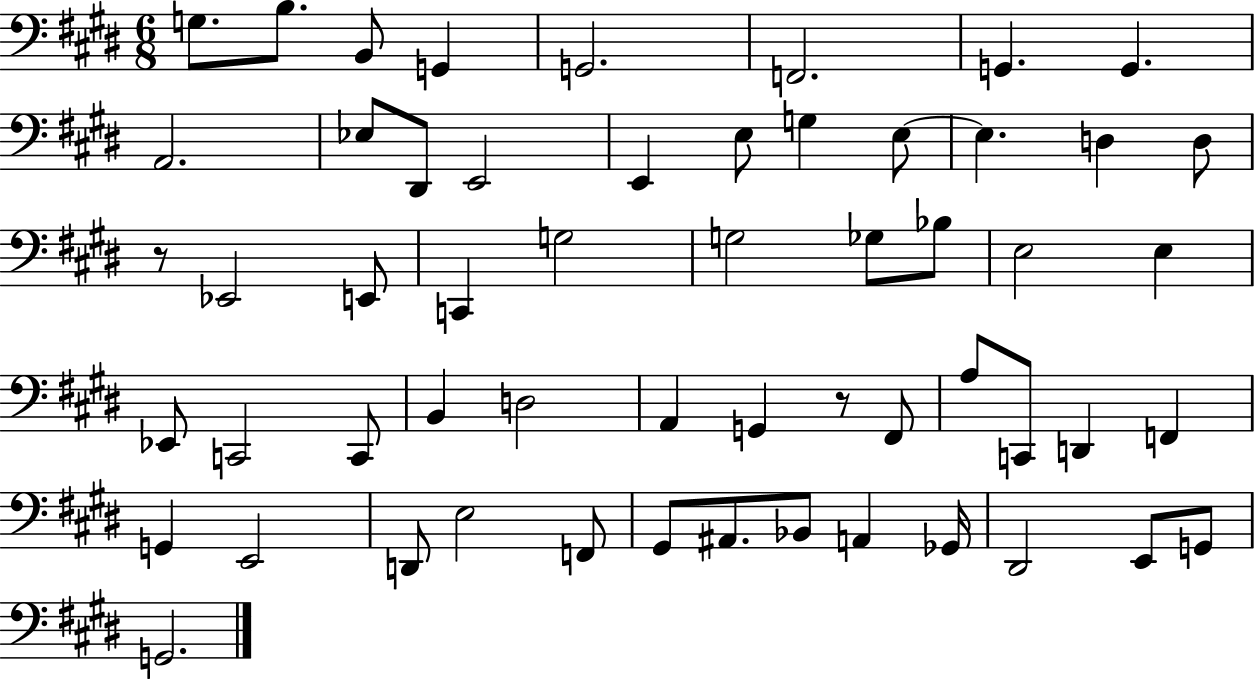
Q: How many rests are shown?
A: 2